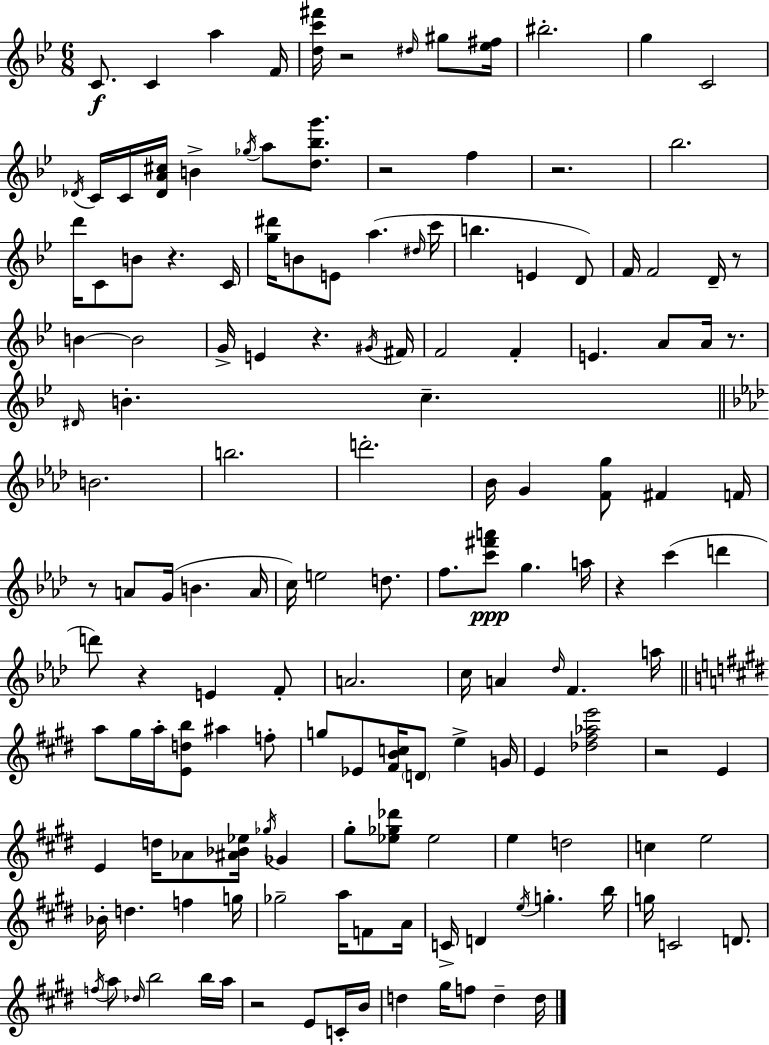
C4/e. C4/q A5/q F4/s [D5,C6,F#6]/s R/h {D#5/s} G#5/e [Eb5,F#5]/s B#5/h. G5/q C4/h {Db4/s} C4/s C4/s [Db4,A4,C#5]/s B4/q {Gb5/s} A5/e [D5,Bb5,G6]/e. R/h F5/q R/h. Bb5/h. D6/s C4/e B4/e R/q. C4/s [G5,D#6]/s B4/e E4/e A5/q. {D#5/s} C6/s B5/q. E4/q D4/e F4/s F4/h D4/s R/e B4/q B4/h G4/s E4/q R/q. {G#4/s} F#4/s F4/h F4/q E4/q. A4/e A4/s R/e. {D#4/s} B4/q. C5/q. B4/h. B5/h. D6/h. Bb4/s G4/q [F4,G5]/e F#4/q F4/s R/e A4/e G4/s B4/q. A4/s C5/s E5/h D5/e. F5/e. [C6,F#6,A6]/e G5/q. A5/s R/q C6/q D6/q D6/e R/q E4/q F4/e A4/h. C5/s A4/q {Db5/s} F4/q. A5/s A5/e G#5/s A5/s [E4,D5,B5]/e A#5/q F5/e G5/e Eb4/e [F#4,B4,C5]/s D4/e E5/q G4/s E4/q [Db5,F#5,Ab5,E6]/h R/h E4/q E4/q D5/s Ab4/e [A#4,Bb4,Eb5]/s {Gb5/s} Gb4/q G#5/e [Eb5,Gb5,Db6]/e Eb5/h E5/q D5/h C5/q E5/h Bb4/s D5/q. F5/q G5/s Gb5/h A5/s F4/e A4/s C4/s D4/q {E5/s} G5/q. B5/s G5/s C4/h D4/e. {F5/s} A5/e {Db5/s} B5/h B5/s A5/s R/h E4/e C4/s B4/s D5/q G#5/s F5/e D5/q D5/s